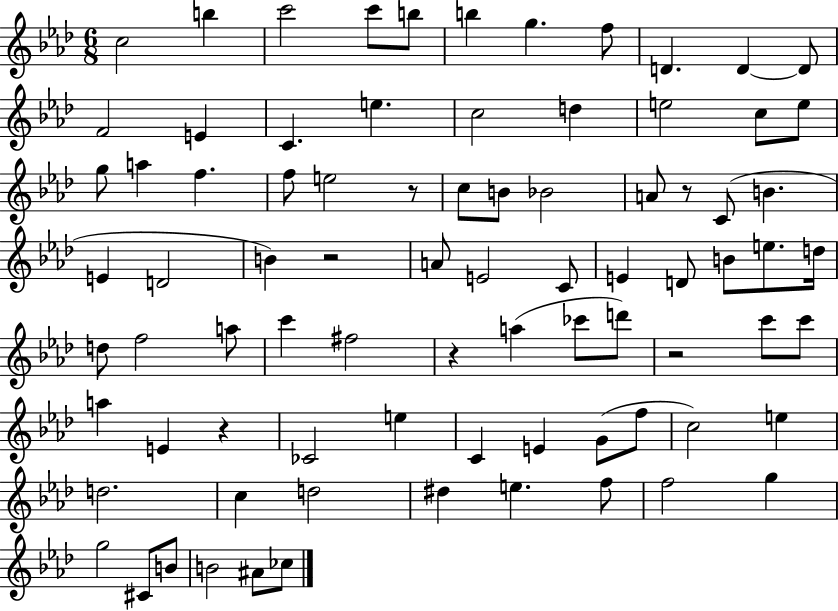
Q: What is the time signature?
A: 6/8